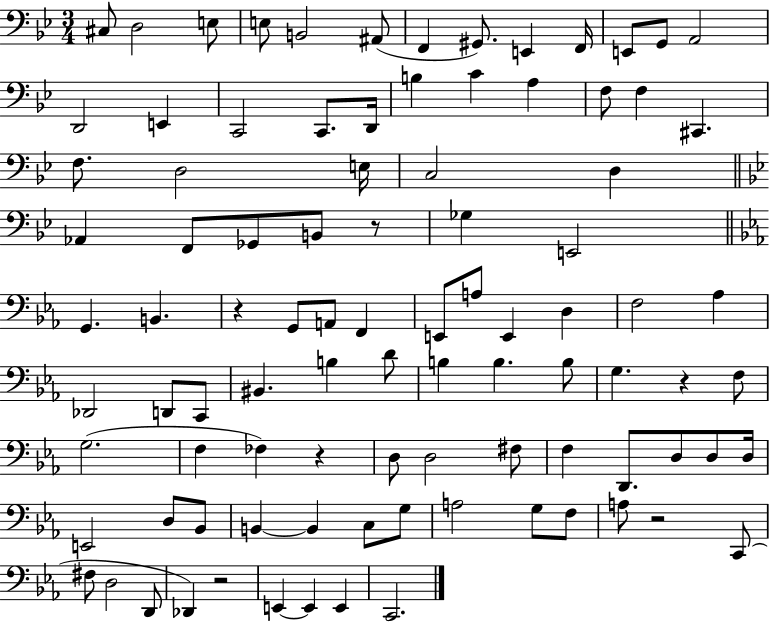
{
  \clef bass
  \numericTimeSignature
  \time 3/4
  \key bes \major
  cis8 d2 e8 | e8 b,2 ais,8( | f,4 gis,8.) e,4 f,16 | e,8 g,8 a,2 | \break d,2 e,4 | c,2 c,8. d,16 | b4 c'4 a4 | f8 f4 cis,4. | \break f8. d2 e16 | c2 d4 | \bar "||" \break \key bes \major aes,4 f,8 ges,8 b,8 r8 | ges4 e,2 | \bar "||" \break \key ees \major g,4. b,4. | r4 g,8 a,8 f,4 | e,8 a8 e,4 d4 | f2 aes4 | \break des,2 d,8 c,8 | bis,4. b4 d'8 | b4 b4. b8 | g4. r4 f8 | \break g2.( | f4 fes4) r4 | d8 d2 fis8 | f4 d,8. d8 d8 d16 | \break e,2 d8 bes,8 | b,4~ b,4 c8 g8 | a2 g8 f8 | a8 r2 c,8( | \break fis8 d2 d,8 | des,4) r2 | e,4~ e,4 e,4 | c,2. | \break \bar "|."
}